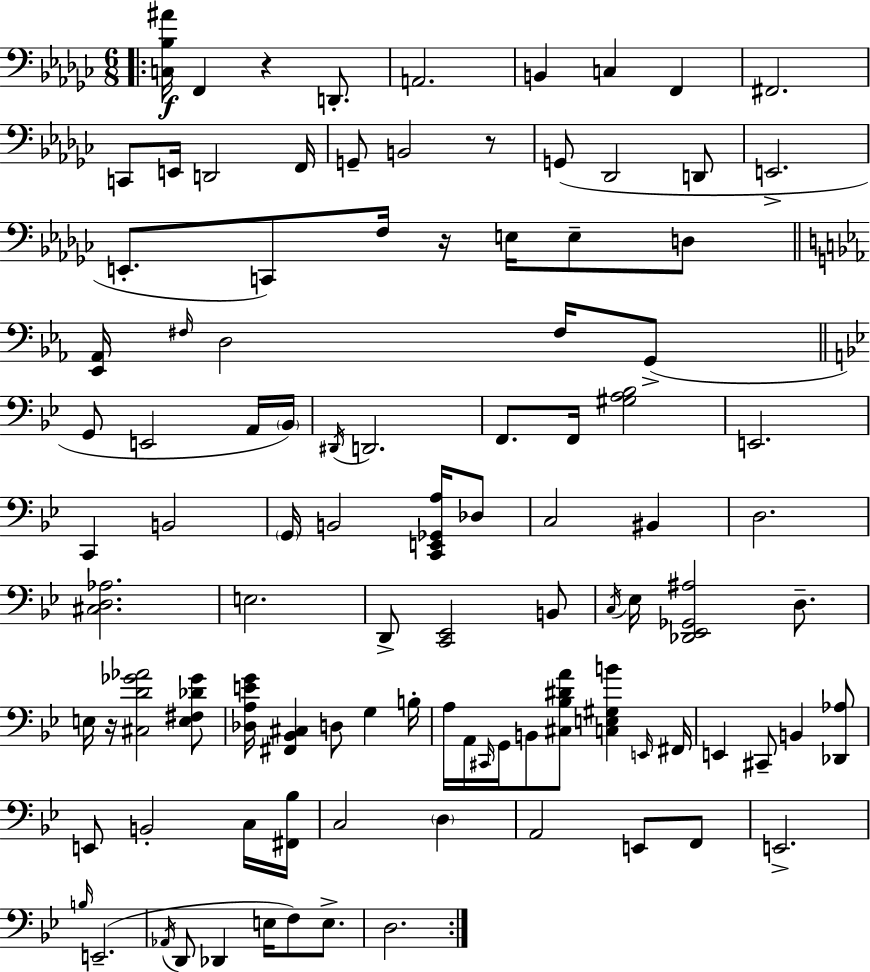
[C3,Bb3,A#4]/s F2/q R/q D2/e. A2/h. B2/q C3/q F2/q F#2/h. C2/e E2/s D2/h F2/s G2/e B2/h R/e G2/e Db2/h D2/e E2/h. E2/e. C2/e F3/s R/s E3/s E3/e D3/e [Eb2,Ab2]/s {F#3/s} D3/h F#3/s G2/e G2/e E2/h A2/s Bb2/s {D#2/s} D2/h. F2/e. F2/s [G#3,A3,Bb3]/h E2/h. C2/q B2/h G2/s B2/h [C2,E2,Gb2,A3]/s Db3/e C3/h B#2/q D3/h. [C#3,D3,Ab3]/h. E3/h. D2/e [C2,Eb2]/h B2/e {C3/s} Eb3/s [Db2,Eb2,Gb2,A#3]/h D3/e. E3/s R/s [C#3,D4,Gb4,Ab4]/h [E3,F#3,Db4,Gb4]/e [Db3,A3,E4,G4]/s [F#2,Bb2,C#3]/q D3/e G3/q B3/s A3/s A2/s {C#2/s} G2/s B2/e [C#3,Bb3,D#4,A4]/e [C3,E3,G#3,B4]/q {E2/s} F#2/s E2/q C#2/e B2/q [Db2,Ab3]/e E2/e B2/h C3/s [F#2,Bb3]/s C3/h D3/q A2/h E2/e F2/e E2/h. {B3/s} E2/h. {Ab2/s} D2/e Db2/q E3/s F3/e E3/e. D3/h.